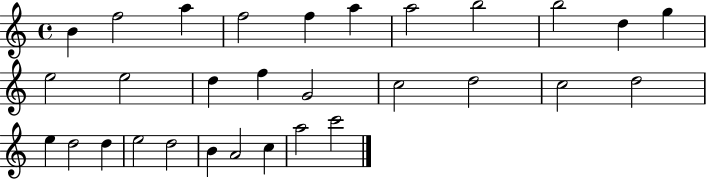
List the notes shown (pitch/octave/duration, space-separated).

B4/q F5/h A5/q F5/h F5/q A5/q A5/h B5/h B5/h D5/q G5/q E5/h E5/h D5/q F5/q G4/h C5/h D5/h C5/h D5/h E5/q D5/h D5/q E5/h D5/h B4/q A4/h C5/q A5/h C6/h